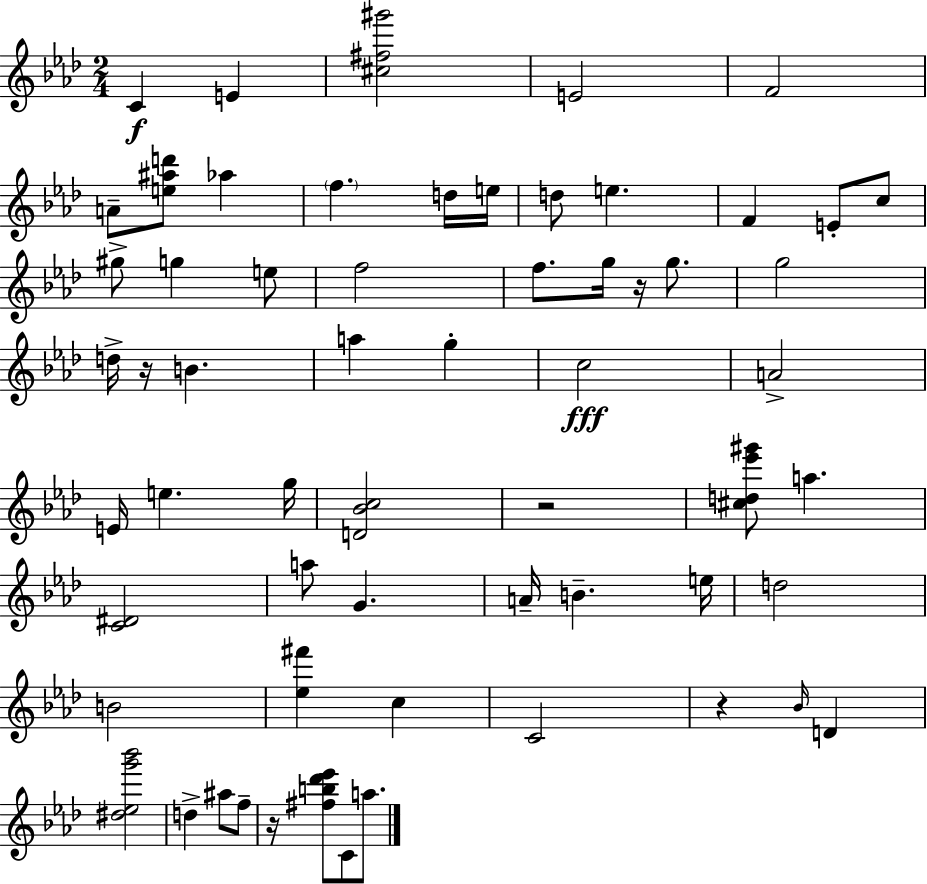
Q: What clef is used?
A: treble